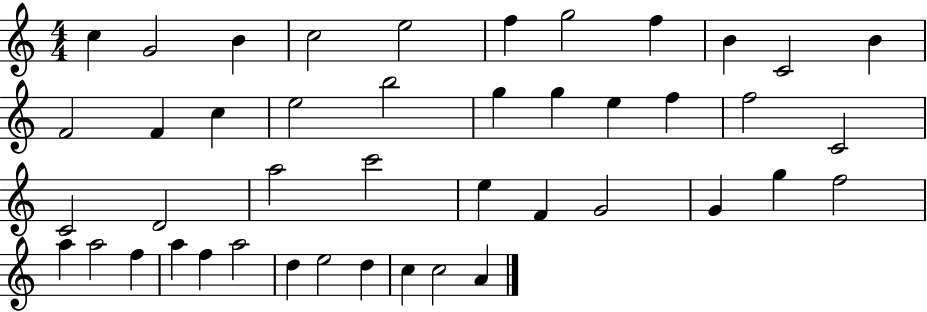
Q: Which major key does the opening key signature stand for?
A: C major